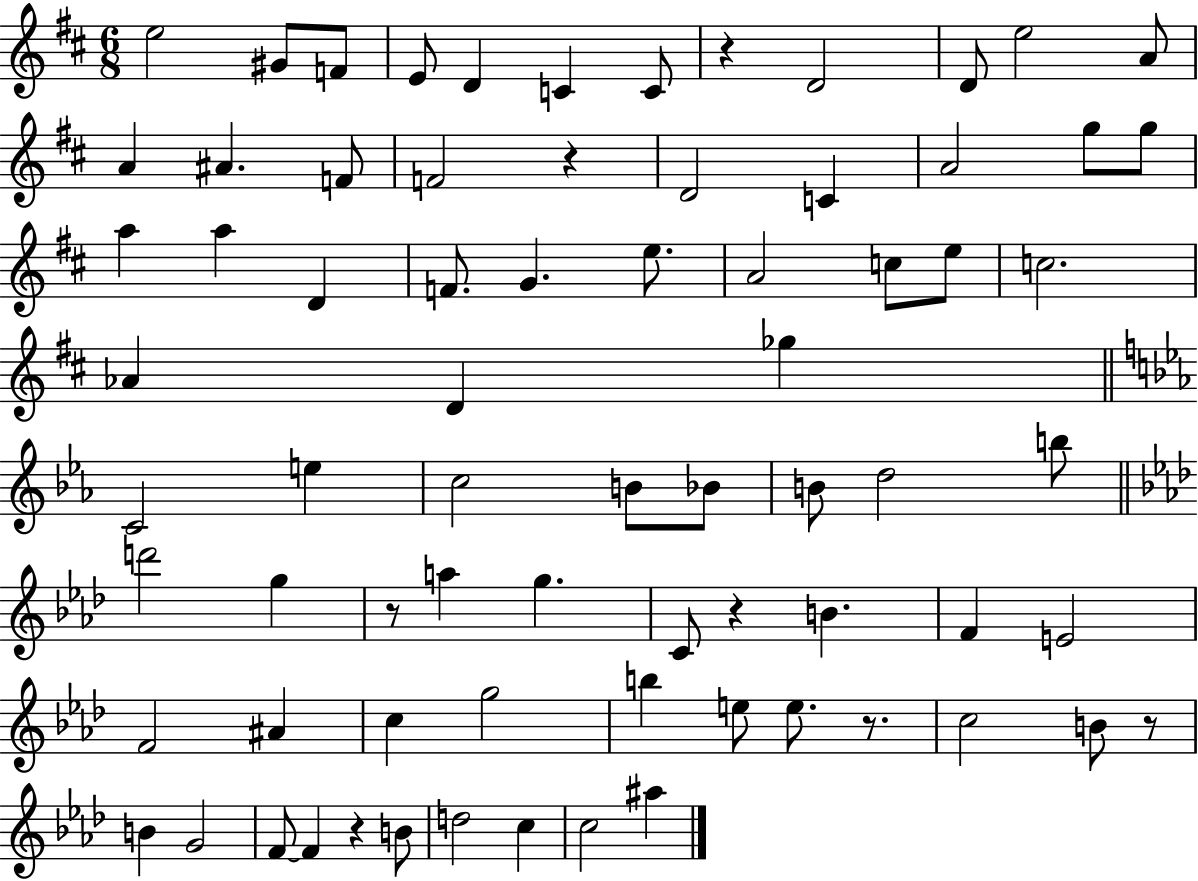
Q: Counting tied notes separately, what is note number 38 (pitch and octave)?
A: Bb4